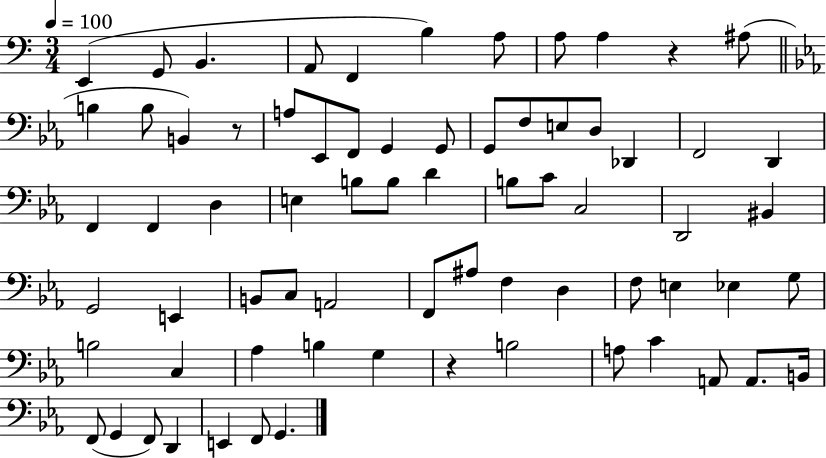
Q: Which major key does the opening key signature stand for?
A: C major